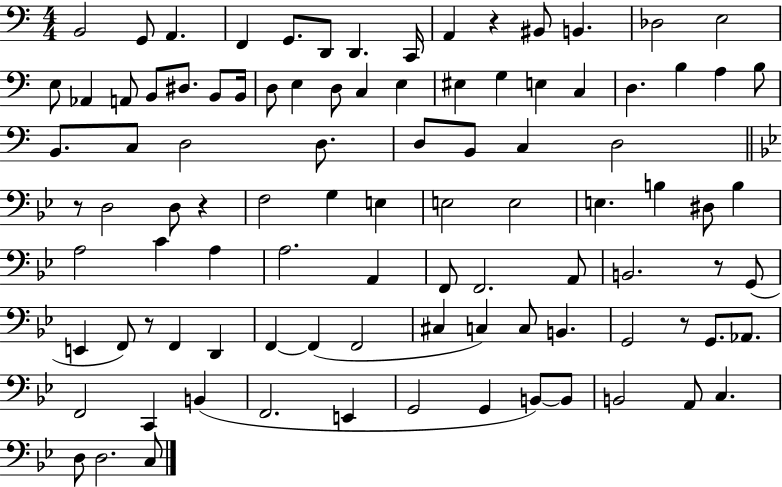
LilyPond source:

{
  \clef bass
  \numericTimeSignature
  \time 4/4
  \key c \major
  b,2 g,8 a,4. | f,4 g,8. d,8 d,4. c,16 | a,4 r4 bis,8 b,4. | des2 e2 | \break e8 aes,4 a,8 b,8 dis8. b,8 b,16 | d8 e4 d8 c4 e4 | eis4 g4 e4 c4 | d4. b4 a4 b8 | \break b,8. c8 d2 d8. | d8 b,8 c4 d2 | \bar "||" \break \key bes \major r8 d2 d8 r4 | f2 g4 e4 | e2 e2 | e4. b4 dis8 b4 | \break a2 c'4 a4 | a2. a,4 | f,8 f,2. a,8 | b,2. r8 g,8( | \break e,4 f,8) r8 f,4 d,4 | f,4~ f,4( f,2 | cis4 c4) c8 b,4. | g,2 r8 g,8. aes,8. | \break f,2 c,4 b,4( | f,2. e,4 | g,2 g,4 b,8~) b,8 | b,2 a,8 c4. | \break d8 d2. c8 | \bar "|."
}